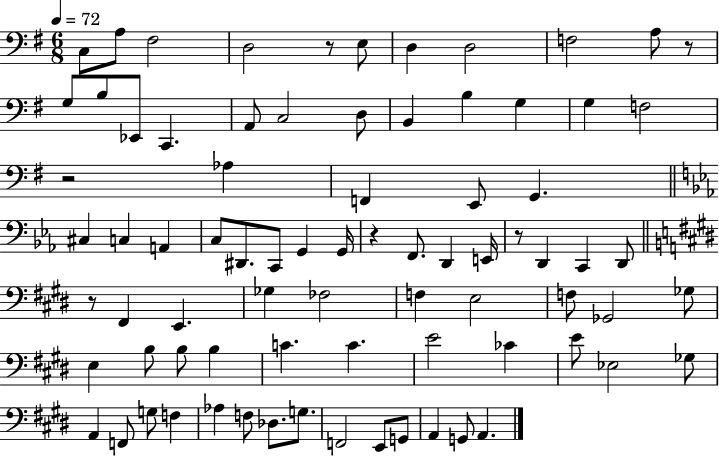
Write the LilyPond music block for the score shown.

{
  \clef bass
  \numericTimeSignature
  \time 6/8
  \key g \major
  \tempo 4 = 72
  c8 a8 fis2 | d2 r8 e8 | d4 d2 | f2 a8 r8 | \break g8 b8 ees,8 c,4. | a,8 c2 d8 | b,4 b4 g4 | g4 f2 | \break r2 aes4 | f,4 e,8 g,4. | \bar "||" \break \key ees \major cis4 c4 a,4 | c8 dis,8. c,8 g,4 g,16 | r4 f,8. d,4 e,16 | r8 d,4 c,4 d,8 | \break \bar "||" \break \key e \major r8 fis,4 e,4. | ges4 fes2 | f4 e2 | f8 ges,2 ges8 | \break e4 b8 b8 b4 | c'4. c'4. | e'2 ces'4 | e'8 ees2 ges8 | \break a,4 f,8 g8 f4 | aes4 f8 des8. g8. | f,2 e,8 g,8 | a,4 g,8 a,4. | \break \bar "|."
}